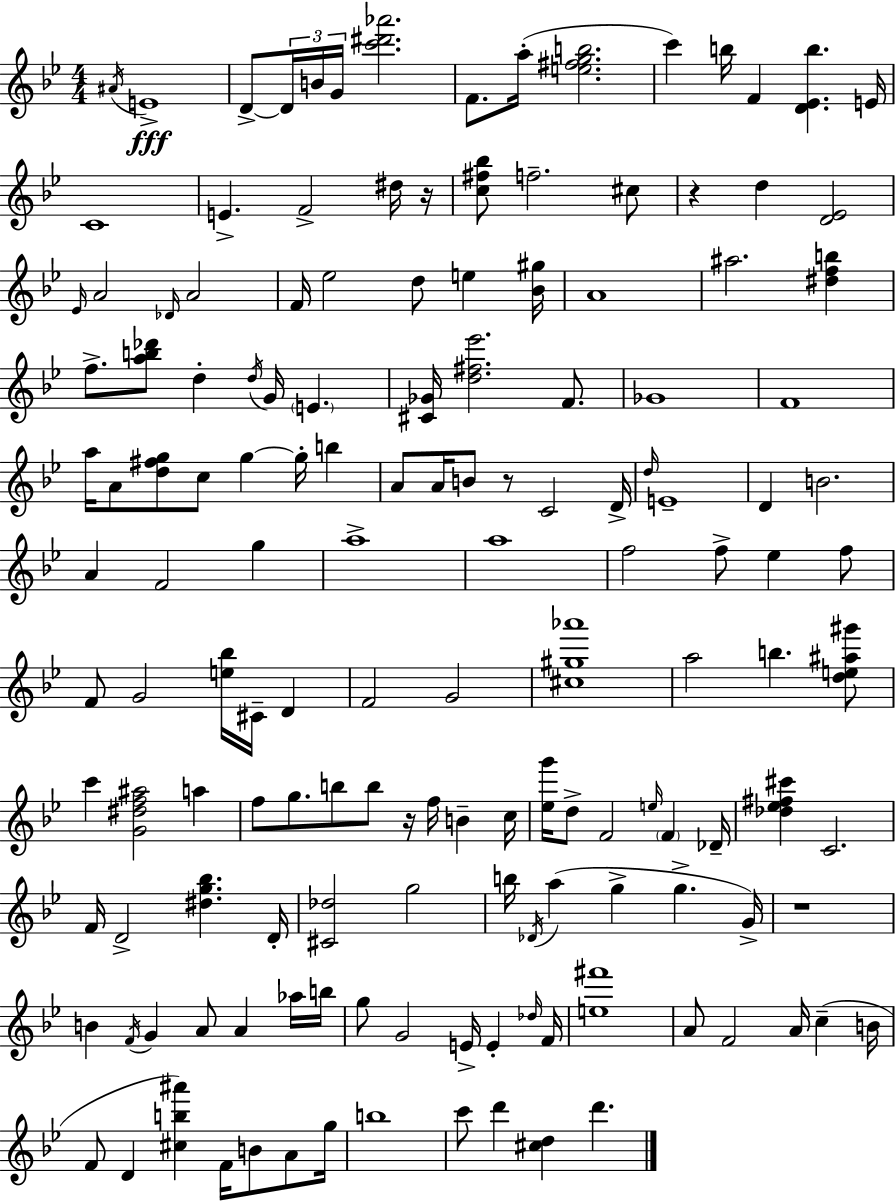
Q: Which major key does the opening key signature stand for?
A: Bb major